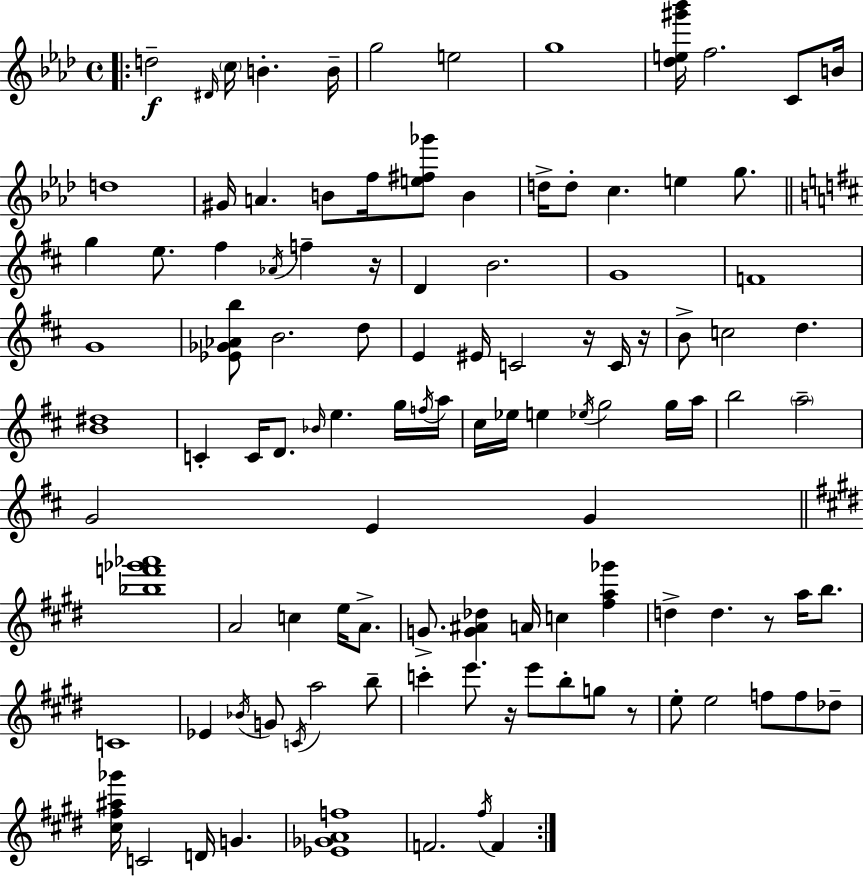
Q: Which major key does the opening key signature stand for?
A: Ab major